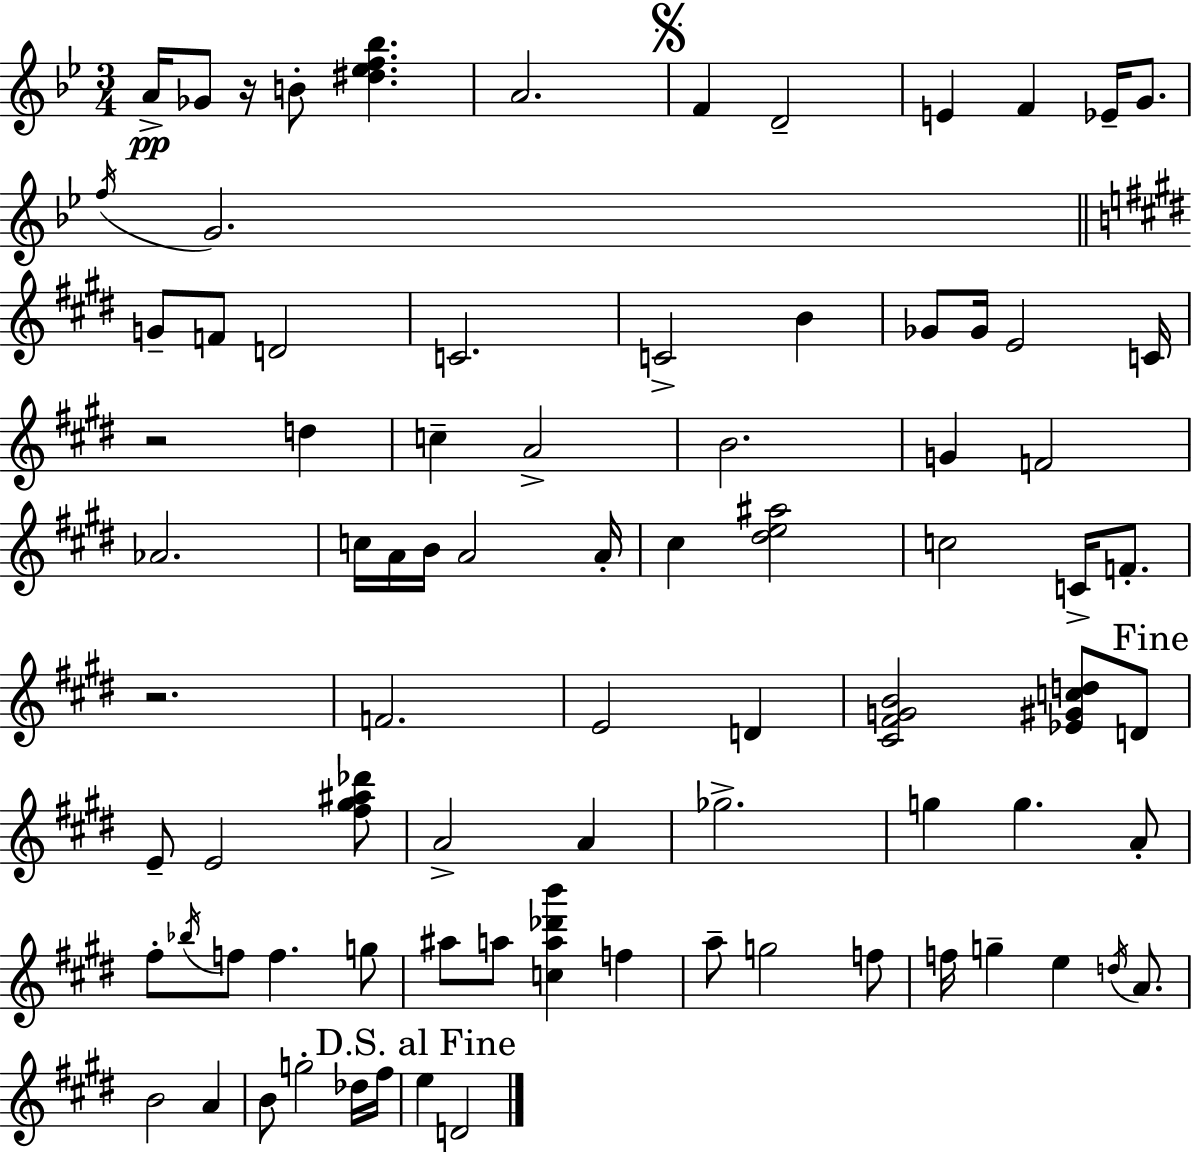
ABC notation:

X:1
T:
M:3/4
L:1/8
K:Bb
!pp!!accent!A/2 _G z/2 .=B [^def_b]3 | A6 !segno!| F2 !tenuto!D4 | =E2 F2 !tenuto!_E/2 G3/2 |
{/f/2} G6 ||
K:E
!tenuto!=G =F =D4 | =C6 | !accent!=C4 B2 | _G _G/2 E4 =C/2 |
z4 =d2 | !tenuto!=c2 !accent!A4 | B6 | =G2 =F4 |
_A6 | =c/2 A/2 B/2 A4 .A/2 | c2 [de^a]4 | =c4 !accent!=C/2 .=F3/2 |
z6 | =F6 | E4 =D2 | [CF=GB]4 [_E^G=c=d] =D "^Fine"|
!tenuto!E E4 [fg^a_d'] | !accent!A4 A2 | !accent!_g6 | =g2 =g3 .A |
.f {/_b/2} =f =f3 =g | ^a =a [=c=a_d'b']2 =f2 | !tenuto!a =g4 =f | =f/2 !tenuto!=g2 e2 {/=d/2} A3/2 |
B4 A2 | B .=g4 _d/2 f/2 | e2 =D4 "^D.S. al Fine"|]